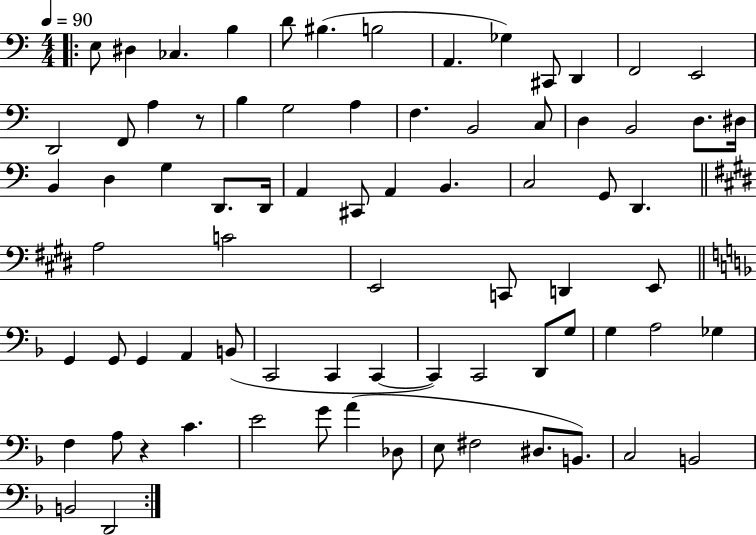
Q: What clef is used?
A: bass